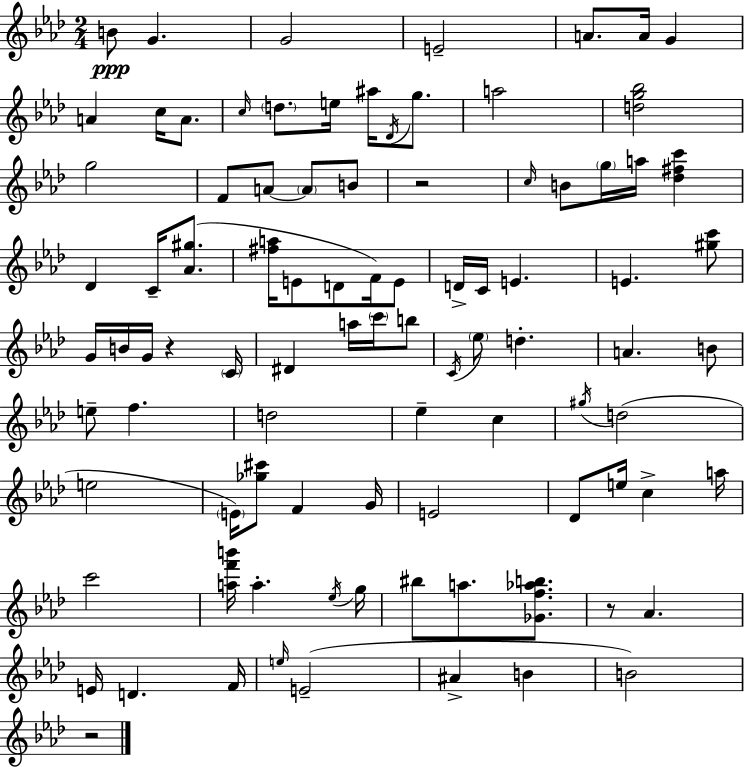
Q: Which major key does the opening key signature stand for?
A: Ab major